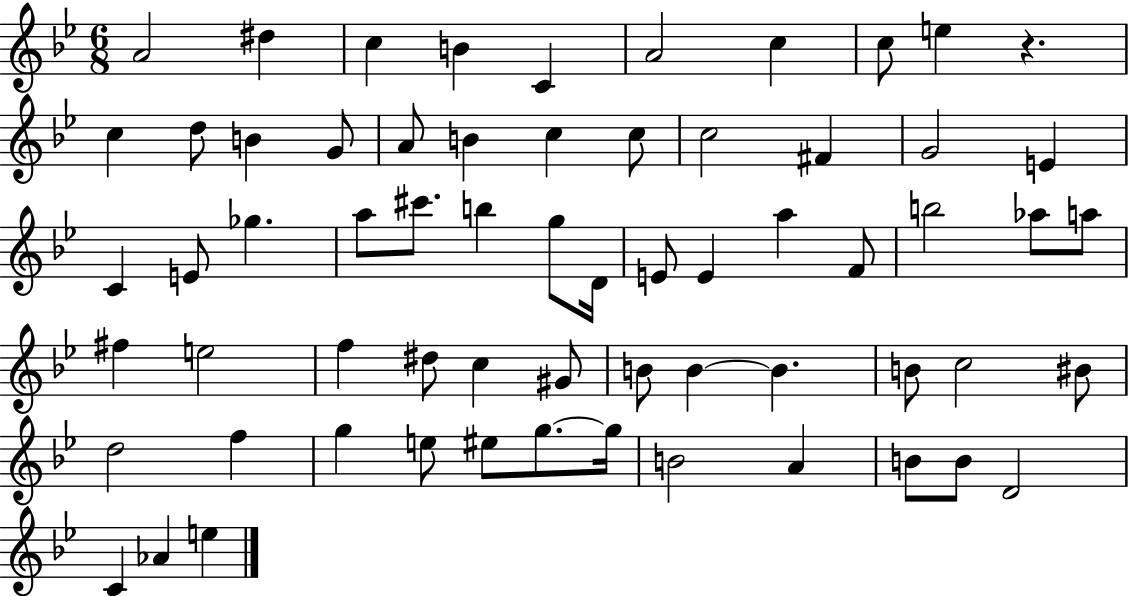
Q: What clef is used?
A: treble